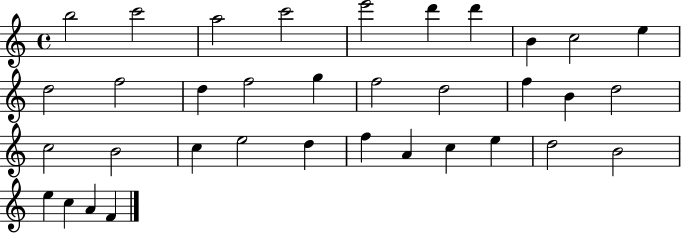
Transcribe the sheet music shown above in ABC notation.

X:1
T:
M:C
L:1/8
K:C
b4 c'4 | a4 c'4 | e'4 d'2 d'2 | B2 c4 e2 |
d4 f4 | d2 f4 g2 | f4 d4 | f2 B2 d4 |
c4 B4 | c2 e4 d2 | f2 A2 c2 e2 | d4 B4 |
e2 c2 A2 F2 |]